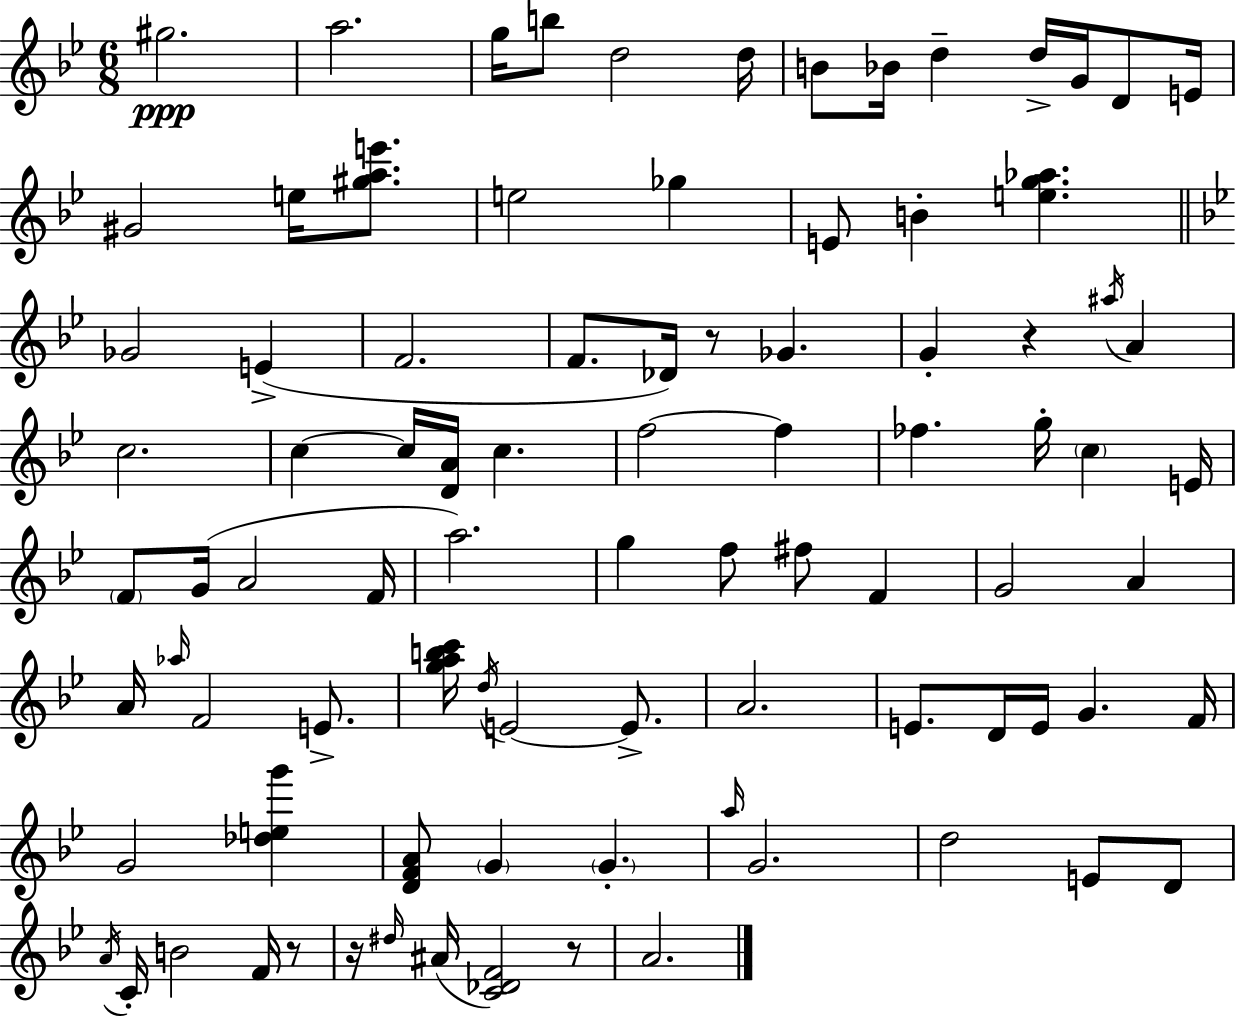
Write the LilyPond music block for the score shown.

{
  \clef treble
  \numericTimeSignature
  \time 6/8
  \key bes \major
  gis''2.\ppp | a''2. | g''16 b''8 d''2 d''16 | b'8 bes'16 d''4-- d''16-> g'16 d'8 e'16 | \break gis'2 e''16 <gis'' a'' e'''>8. | e''2 ges''4 | e'8 b'4-. <e'' g'' aes''>4. | \bar "||" \break \key bes \major ges'2 e'4->( | f'2. | f'8. des'16) r8 ges'4. | g'4-. r4 \acciaccatura { ais''16 } a'4 | \break c''2. | c''4~ c''16 <d' a'>16 c''4. | f''2~ f''4 | fes''4. g''16-. \parenthesize c''4 e'16 | \break \parenthesize f'8 g'16( a'2 f'16 | a''2.) | g''4 f''8 fis''8 f'4 | g'2 a'4 | \break a'16 \grace { aes''16 } f'2 e'8.-> | <g'' a'' b'' c'''>16 \acciaccatura { d''16 } e'2~ e'8.-> | a'2. | e'8. d'16 e'16 g'4. f'16 | \break g'2 <des'' e'' g'''>4 | <d' f' a'>8 \parenthesize g'4 \parenthesize g'4.-. | \grace { a''16 } g'2. | d''2 e'8 d'8 | \break \acciaccatura { a'16 } c'16-. b'2 f'16 r8 | r16 \grace { dis''16 }( ais'16 <c' des' f'>2) r8 | a'2. | \bar "|."
}